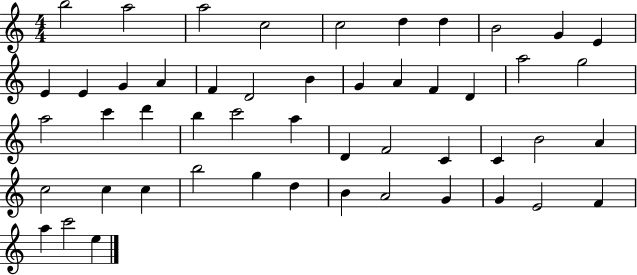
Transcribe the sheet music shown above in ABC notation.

X:1
T:
M:4/4
L:1/8
K:C
b4 a4 | a4 c4 | c4 d2 d2 | B4 G2 E2 |
E2 E2 G2 A2 | F2 D4 B2 | G2 A2 F2 D2 | a4 g4 |
a4 c'2 d'2 | b2 c'4 a2 | D2 F4 C2 | C2 B4 A2 |
c4 c2 c2 | b4 g2 d2 | B2 A4 G2 | G2 E4 F2 |
a2 c'4 e2 |]